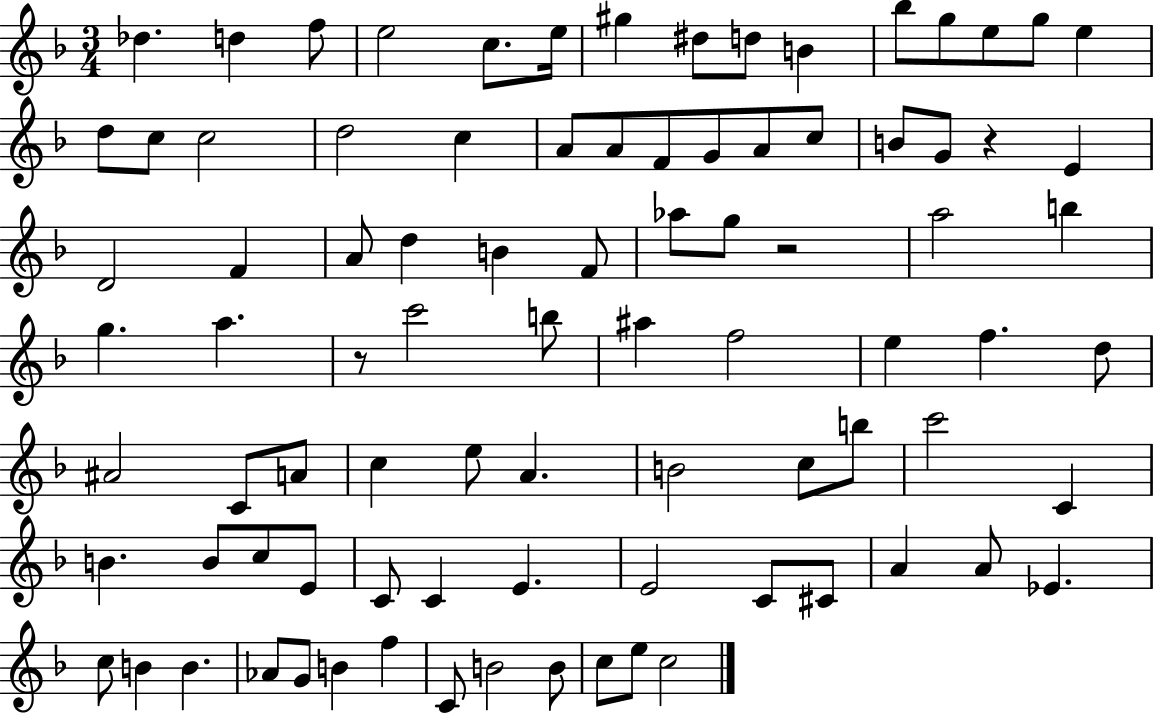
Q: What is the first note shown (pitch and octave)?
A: Db5